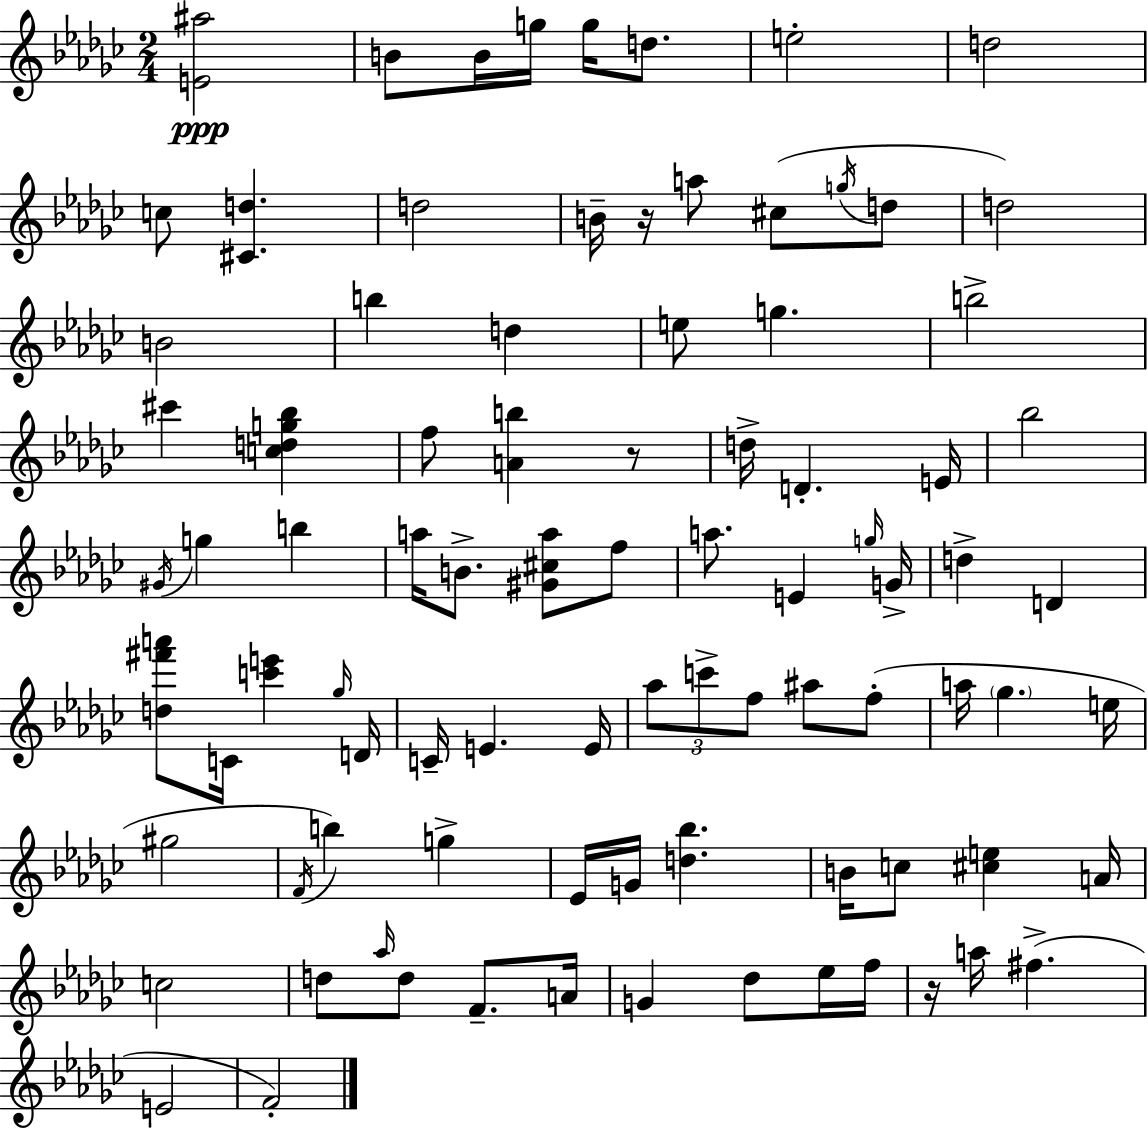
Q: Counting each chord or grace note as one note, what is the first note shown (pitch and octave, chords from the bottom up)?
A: [E4,A#5]